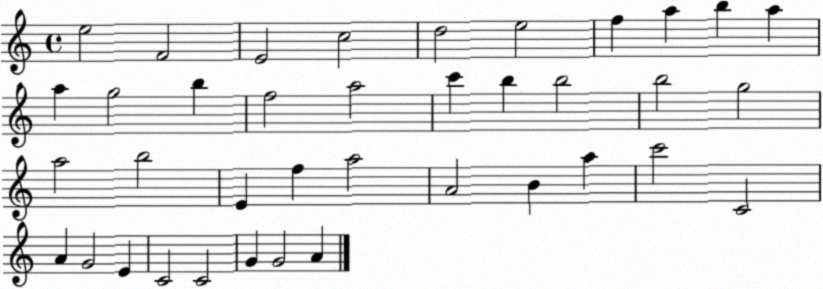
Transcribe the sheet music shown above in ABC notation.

X:1
T:
M:C
L:1/8
K:C
e4 F4 | E4 c4 | d4 e4 | f2 a2 b2 a2 |
a2 g4 b2 | f4 a4 | c'2 b2 b4 | b4 g4 |
a4 b4 | E2 f2 a4 | A4 B2 a2 | c'4 C4 |
A2 G4 E2 | C4 C4 | G2 G4 A2 |]